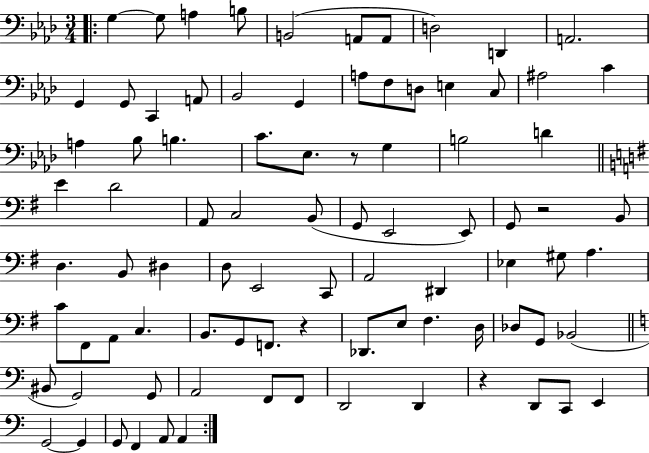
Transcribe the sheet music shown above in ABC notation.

X:1
T:
M:3/4
L:1/8
K:Ab clef=bass
|: G,2- G, =A,2 =B, | (=B,,4 =A,, =A,, | =D,4) =D,,2 | =A,,6 |
G,,2 G,, C,,2 =A,, | B,,4 G,,2 | =A, F, =D, =E,2 C, | ^A,4 C2 |
=A,2 B, =B,3 | C3/2 E,3/2 z G,2 | =B,4 =D2 ||
K:G clef=bass
E2 D4 | A,, C,4 (B,, | G,, E,,4 E,,) | G,, z4 B,, |
D,3 B,, ^D,2 | D, E,,4 C,, | A,,4 ^D,,2 | _E,2 ^G, A,3 |
C F,, A,, C,3 | B,,3/2 G,, =F,,3/2 z2 | _D,,3/2 E, F,3 =D,/2 | _D, G,, (_B,,4 ||
K:C clef=bass
^B,, G,,4) G,, | A,,4 F,, F,, | D,,4 D,,2 | z2 D,, C,, E,,2 |
G,,4- G,,2 | G,, F,,2 A,, A,,2 :|